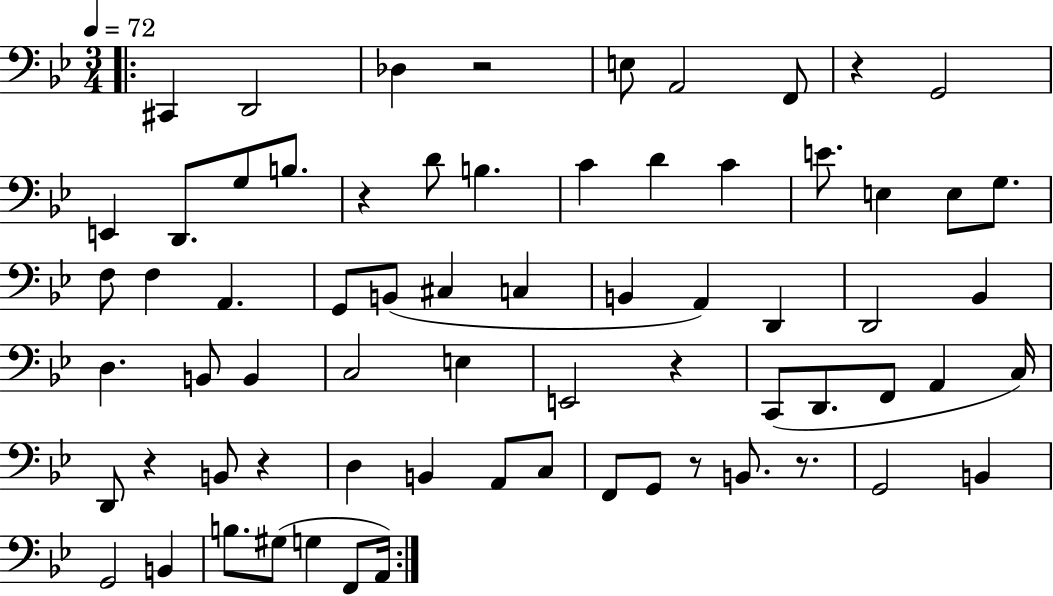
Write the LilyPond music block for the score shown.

{
  \clef bass
  \numericTimeSignature
  \time 3/4
  \key bes \major
  \tempo 4 = 72
  \repeat volta 2 { \bar ".|:" cis,4 d,2 | des4 r2 | e8 a,2 f,8 | r4 g,2 | \break e,4 d,8. g8 b8. | r4 d'8 b4. | c'4 d'4 c'4 | e'8. e4 e8 g8. | \break f8 f4 a,4. | g,8 b,8( cis4 c4 | b,4 a,4) d,4 | d,2 bes,4 | \break d4. b,8 b,4 | c2 e4 | e,2 r4 | c,8( d,8. f,8 a,4 c16) | \break d,8 r4 b,8 r4 | d4 b,4 a,8 c8 | f,8 g,8 r8 b,8. r8. | g,2 b,4 | \break g,2 b,4 | b8. gis8( g4 f,8 a,16) | }
}